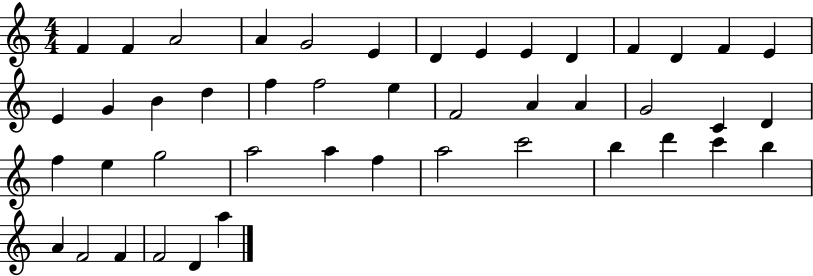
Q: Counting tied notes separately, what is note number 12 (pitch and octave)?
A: D4